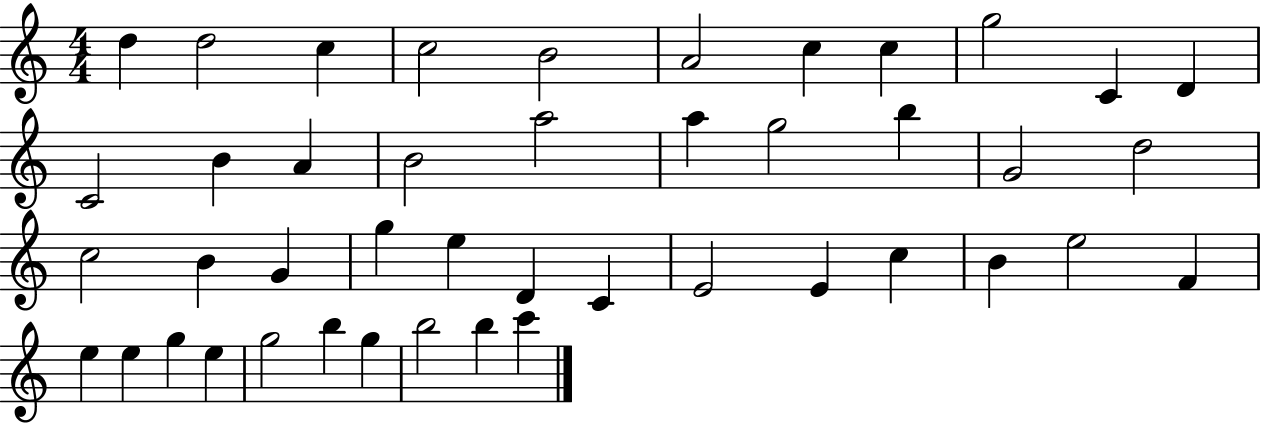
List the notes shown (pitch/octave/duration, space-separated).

D5/q D5/h C5/q C5/h B4/h A4/h C5/q C5/q G5/h C4/q D4/q C4/h B4/q A4/q B4/h A5/h A5/q G5/h B5/q G4/h D5/h C5/h B4/q G4/q G5/q E5/q D4/q C4/q E4/h E4/q C5/q B4/q E5/h F4/q E5/q E5/q G5/q E5/q G5/h B5/q G5/q B5/h B5/q C6/q